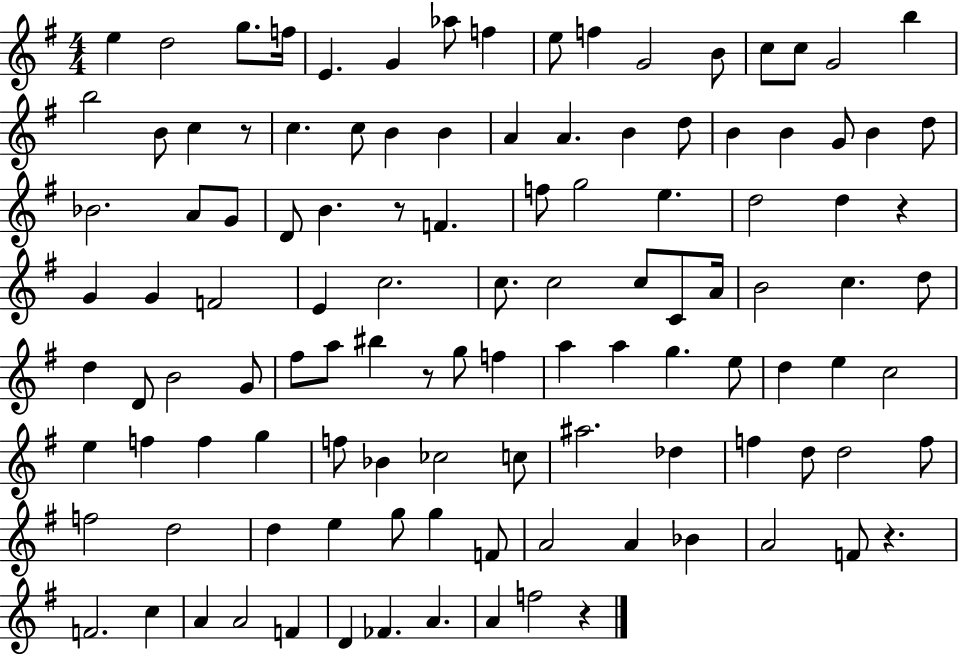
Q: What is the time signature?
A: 4/4